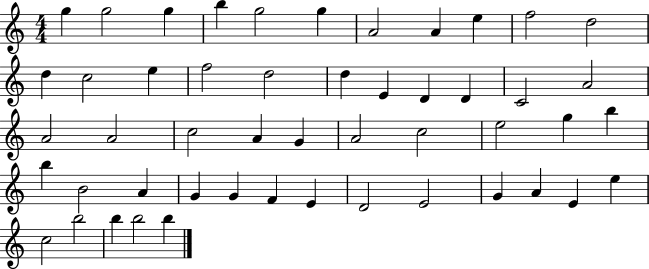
{
  \clef treble
  \numericTimeSignature
  \time 4/4
  \key c \major
  g''4 g''2 g''4 | b''4 g''2 g''4 | a'2 a'4 e''4 | f''2 d''2 | \break d''4 c''2 e''4 | f''2 d''2 | d''4 e'4 d'4 d'4 | c'2 a'2 | \break a'2 a'2 | c''2 a'4 g'4 | a'2 c''2 | e''2 g''4 b''4 | \break b''4 b'2 a'4 | g'4 g'4 f'4 e'4 | d'2 e'2 | g'4 a'4 e'4 e''4 | \break c''2 b''2 | b''4 b''2 b''4 | \bar "|."
}